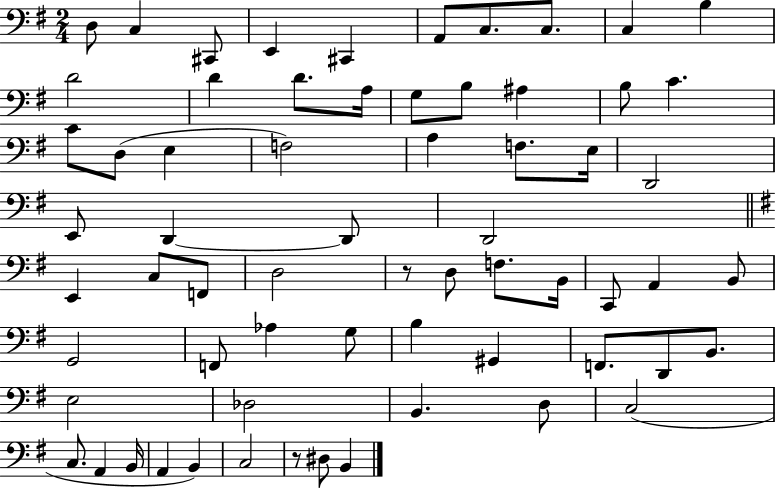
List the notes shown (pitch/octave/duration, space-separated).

D3/e C3/q C#2/e E2/q C#2/q A2/e C3/e. C3/e. C3/q B3/q D4/h D4/q D4/e. A3/s G3/e B3/e A#3/q B3/e C4/q. C4/e D3/e E3/q F3/h A3/q F3/e. E3/s D2/h E2/e D2/q D2/e D2/h E2/q C3/e F2/e D3/h R/e D3/e F3/e. B2/s C2/e A2/q B2/e G2/h F2/e Ab3/q G3/e B3/q G#2/q F2/e. D2/e B2/e. E3/h Db3/h B2/q. D3/e C3/h C3/e. A2/q B2/s A2/q B2/q C3/h R/e D#3/e B2/q